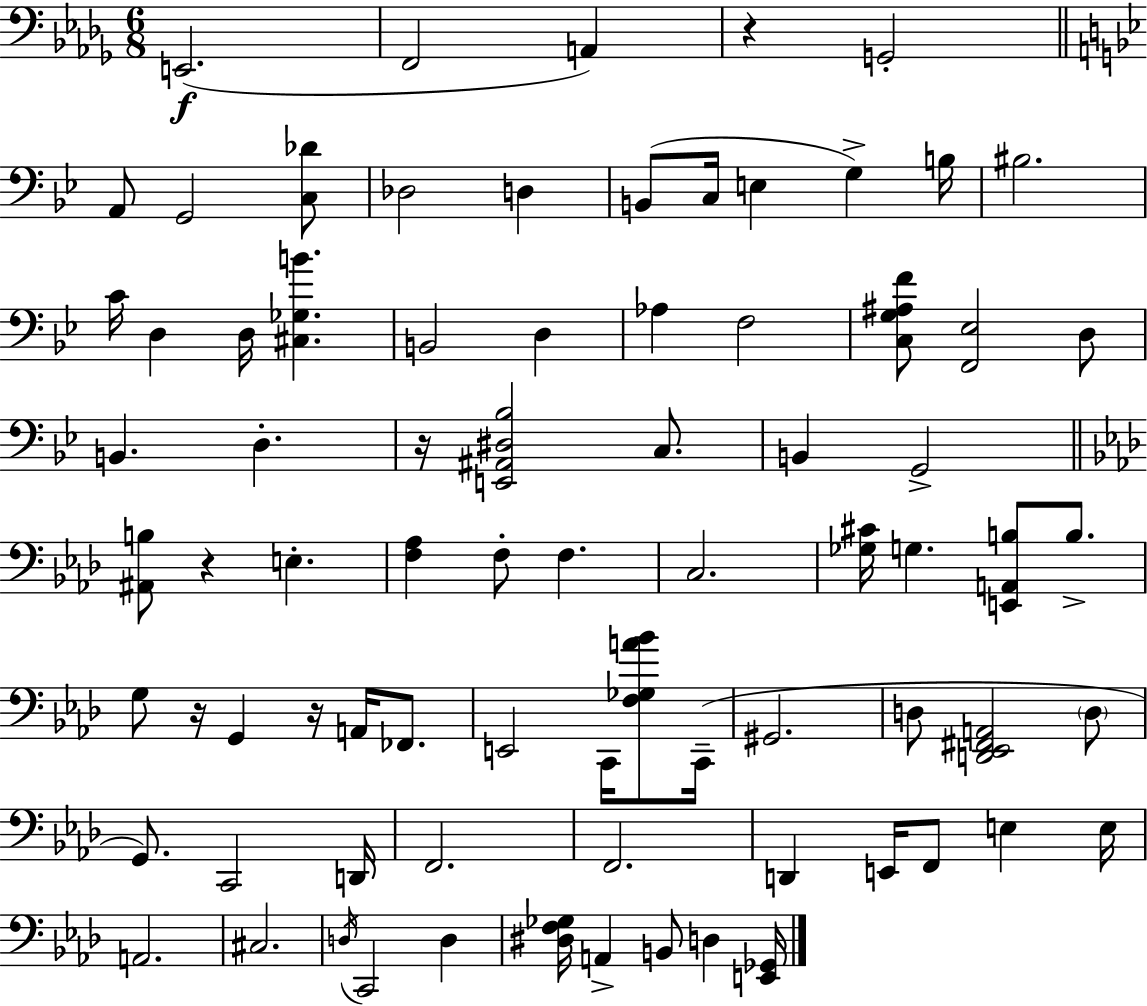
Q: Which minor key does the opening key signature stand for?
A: Bb minor